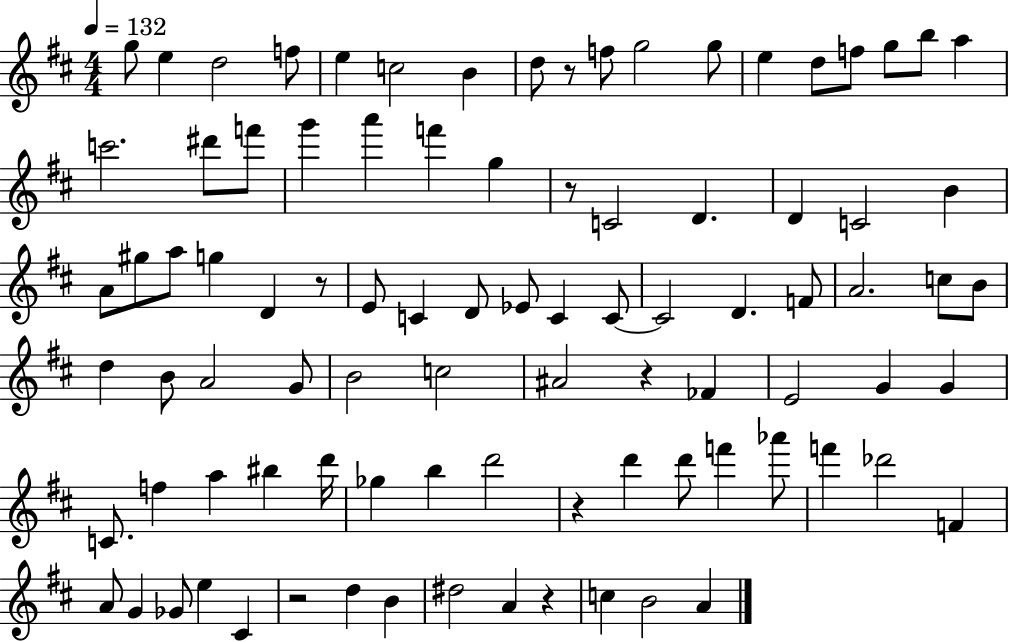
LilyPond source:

{
  \clef treble
  \numericTimeSignature
  \time 4/4
  \key d \major
  \tempo 4 = 132
  g''8 e''4 d''2 f''8 | e''4 c''2 b'4 | d''8 r8 f''8 g''2 g''8 | e''4 d''8 f''8 g''8 b''8 a''4 | \break c'''2. dis'''8 f'''8 | g'''4 a'''4 f'''4 g''4 | r8 c'2 d'4. | d'4 c'2 b'4 | \break a'8 gis''8 a''8 g''4 d'4 r8 | e'8 c'4 d'8 ees'8 c'4 c'8~ | c'2 d'4. f'8 | a'2. c''8 b'8 | \break d''4 b'8 a'2 g'8 | b'2 c''2 | ais'2 r4 fes'4 | e'2 g'4 g'4 | \break c'8. f''4 a''4 bis''4 d'''16 | ges''4 b''4 d'''2 | r4 d'''4 d'''8 f'''4 aes'''8 | f'''4 des'''2 f'4 | \break a'8 g'4 ges'8 e''4 cis'4 | r2 d''4 b'4 | dis''2 a'4 r4 | c''4 b'2 a'4 | \break \bar "|."
}